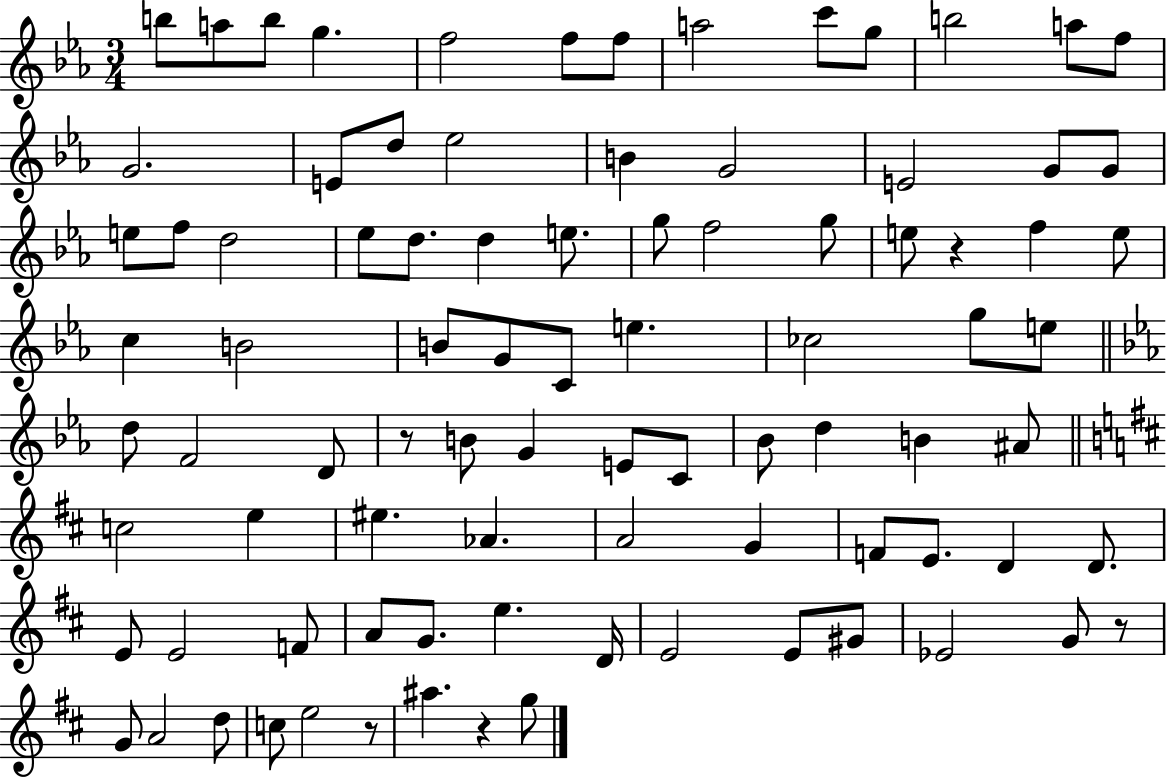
X:1
T:
M:3/4
L:1/8
K:Eb
=b =a =b g3 | f4 f f | =a4 c' g | =b4 =a f |
G6 | =E d _e4 | =B2 G4 | =E4 G G |
=e f d4 | e d3/2 d2 =e3/2 | g f4 g | =e z2 f2 =e |
c2 =B4 | =B G C =e3 | _c4 g =e ||
K:Cm
d F4 D | z =B G2 =E C | B d2 =B2 ^A ||
K:Bm
=c4 e2 | ^e3 _A3 | A4 G2 | =F E3/2 D2 D3/2 |
E E4 =F | A G3/2 e3 D/2 | E4 E ^G | _E4 G z |
G A4 d | =c e4 z | ^a3 z2 g |]